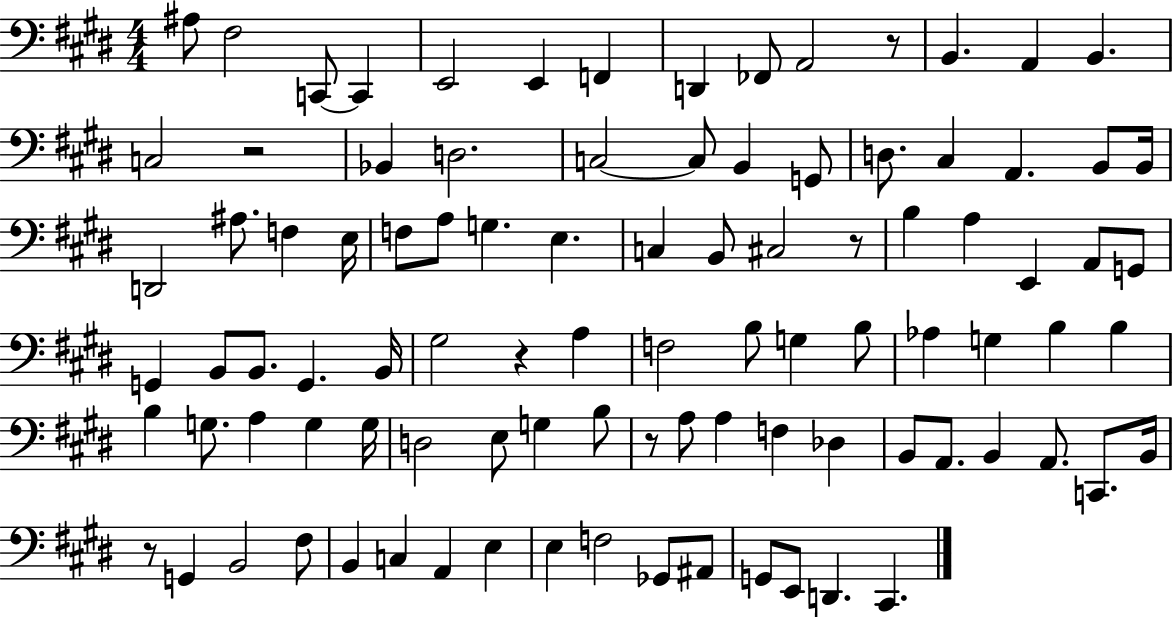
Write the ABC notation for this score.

X:1
T:
M:4/4
L:1/8
K:E clef=bass
^A, F,4 =C,,- =C,,2 | E,,4 E,,2 =F,,2 | =D,,2 _F,, A,,4 z | B,,3 A,,2 B,,3 |
=C,4 z4 | _B,,2 =D,6 | =C,4- =C, B,,2 =G,, | =D,3/2 C,2 A,,3 B,, B,,/2 |
=D,,4 ^A,3/2 =F,2 E,/2 | =F, A, =G,3 E,3 | =C,2 B,, ^C,4 z | B,2 A,2 E,,2 A,, =G,, |
=G,,2 B,, B,,3/2 =G,,3 B,,/2 | G,4 z2 A,2 | =F,4 B, =G,2 B, | _A,2 =G,2 B,2 B,2 |
B,2 =G,3/2 A,2 =G,2 =G,/2 | =D,4 E, =G,2 B, | z A, A,2 =F,2 _D,2 | B,, A,,3/2 B,,2 A,,3/2 =C,,3/2 B,,/2 |
z =G,,2 B,,4 F, | B,,2 =C,2 A,,2 E,2 | E,2 =F,4 _G,, ^A,, | =G,, E,, =D,,3 C,,3 |]